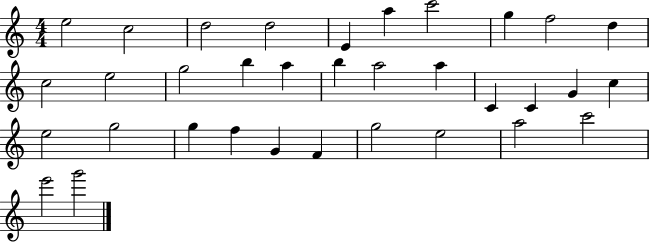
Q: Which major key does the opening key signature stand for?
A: C major